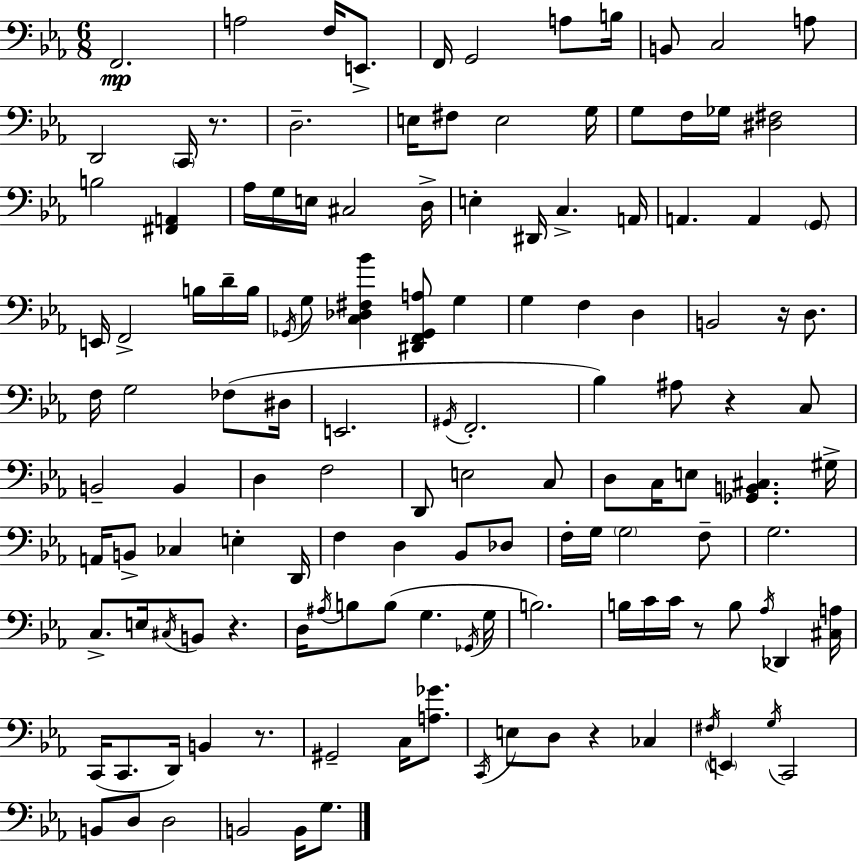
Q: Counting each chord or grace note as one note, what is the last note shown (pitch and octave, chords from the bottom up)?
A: G3